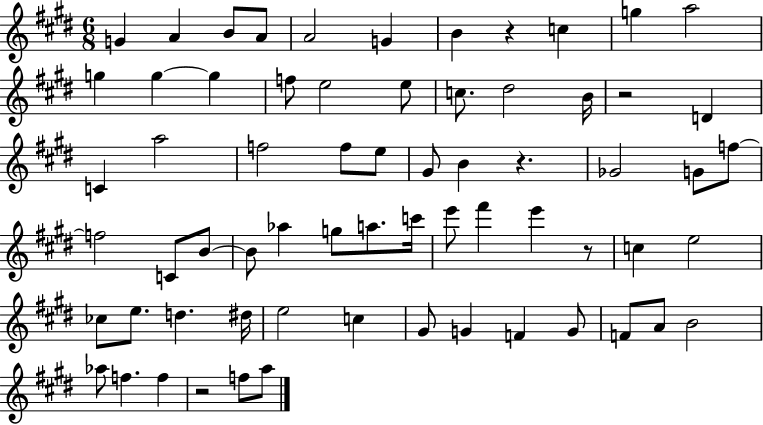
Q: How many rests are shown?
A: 5